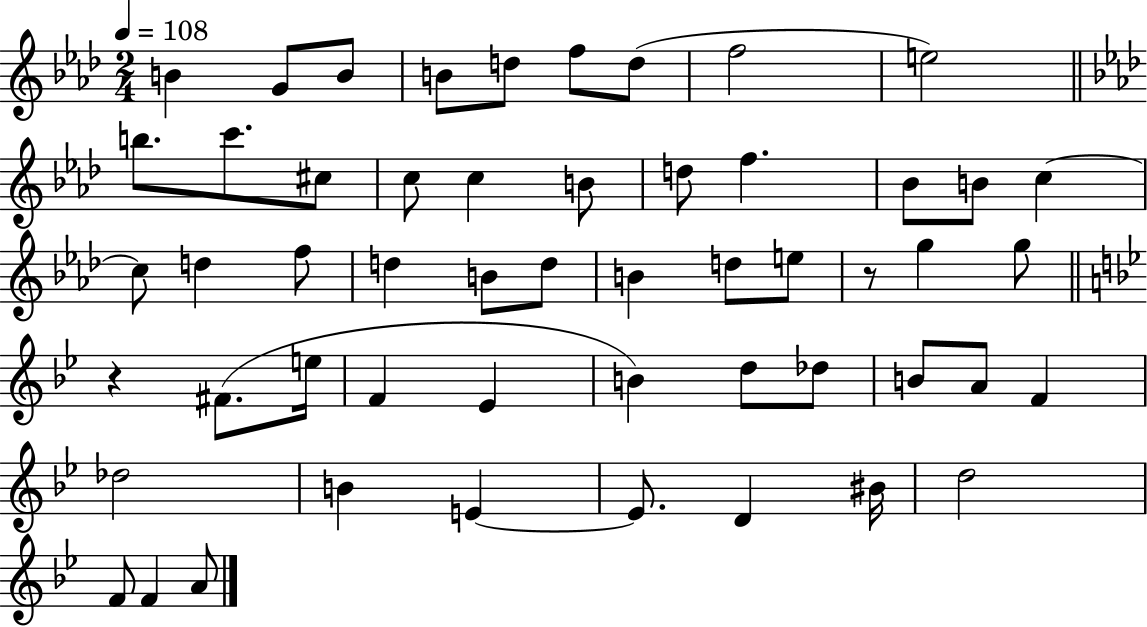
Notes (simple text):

B4/q G4/e B4/e B4/e D5/e F5/e D5/e F5/h E5/h B5/e. C6/e. C#5/e C5/e C5/q B4/e D5/e F5/q. Bb4/e B4/e C5/q C5/e D5/q F5/e D5/q B4/e D5/e B4/q D5/e E5/e R/e G5/q G5/e R/q F#4/e. E5/s F4/q Eb4/q B4/q D5/e Db5/e B4/e A4/e F4/q Db5/h B4/q E4/q E4/e. D4/q B#4/s D5/h F4/e F4/q A4/e